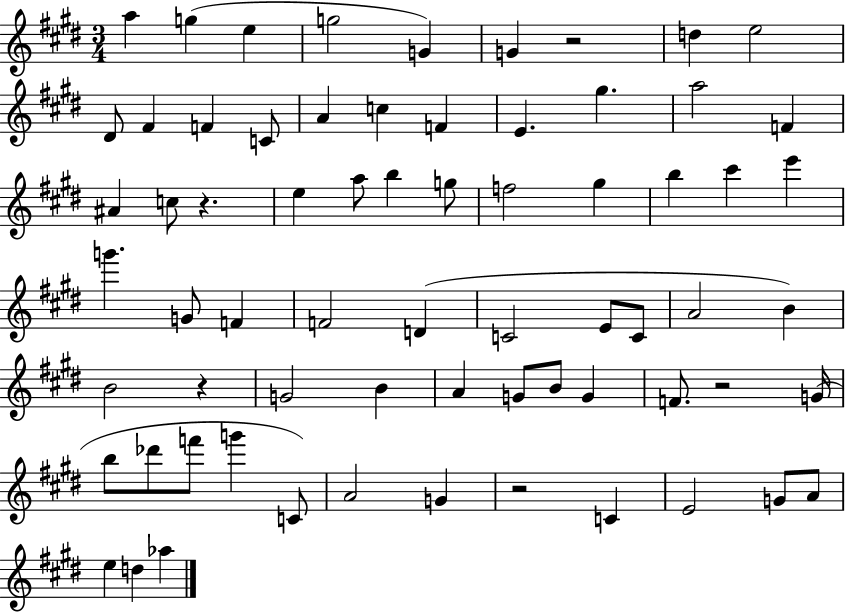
X:1
T:
M:3/4
L:1/8
K:E
a2 (=g2 e2 | =g4 =G2) | =G2 z4 | =d2 e4 |
D F2 =F2 =C | A2 =c2 =F2 | E3 g3 | a4 =F2 |
^A2 =c z3 | e2 a b2 =g | =f4 g2 | b2 c'2 e'2 |
=g'3 =G =F2 | =F4 (=D2 | =C4 E =C | A4 B2) |
B4 z2 | =G4 B2 | A2 =G B =G2 | =F3/2 z4 (=G/2 |
b _d' =f' =g'2 =C) | A4 =G2 | z4 =C2 | E4 =G A |
e2 =d2 _a2 |]